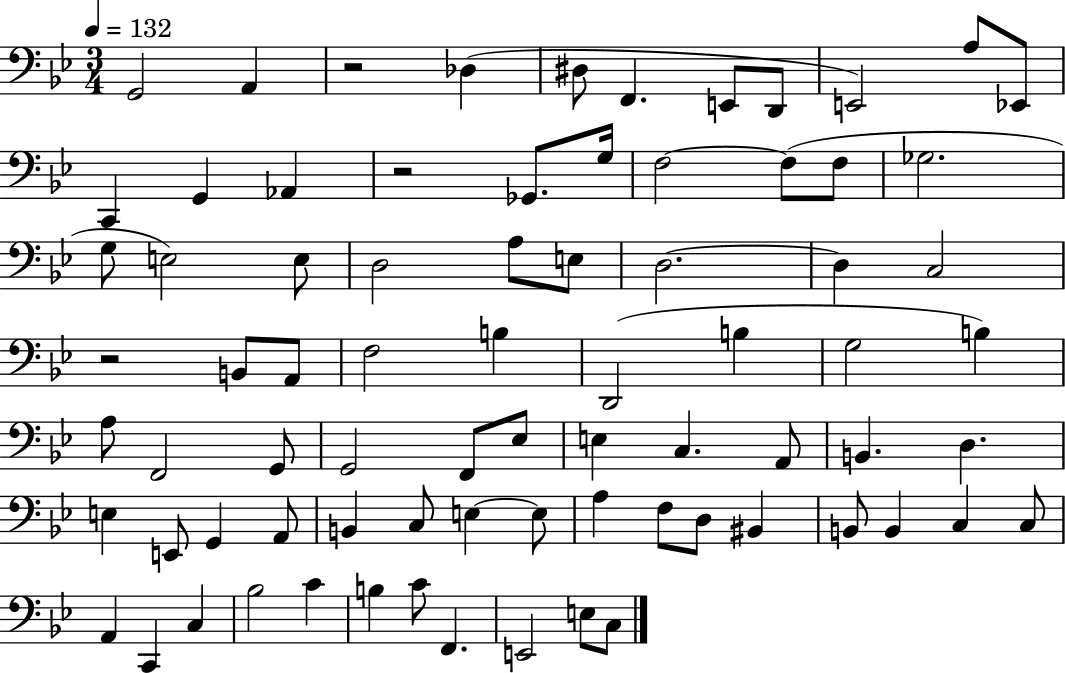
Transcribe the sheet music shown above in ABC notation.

X:1
T:
M:3/4
L:1/8
Q:1/4=132
K:Bb clef=bass
G,,4 A,,2 | z4 (_D,2 | ^D, F,,3 =E,, =D,, | =E,,4) A, _E,, |
C,,2 G,,2 _A,,2 | z4 _G,,3/2 =G,/2 | F,4- (F, F, | _G,6 |
G, =E,4) =E, | D,4 A, =E, | D,6- | D,2 C,4 |
z4 =B,, A,, | F,4 =B,2 | (D,,4 =B,2 | G,4 =B,2) |
A, F,,4 G,, | G,,4 F,, E, | =E,2 C,3 A,, | =B,,3 D,3 |
=E,2 =E,, G,,2 A,, | =B,,2 C, =E,2- =E, | A,2 F, D, ^B,,2 | =B,, =B,,2 C,2 C, |
A,,2 C,,2 C,2 | B,4 C2 | =B,2 C F,,3 | =E,,4 =E, C, |]